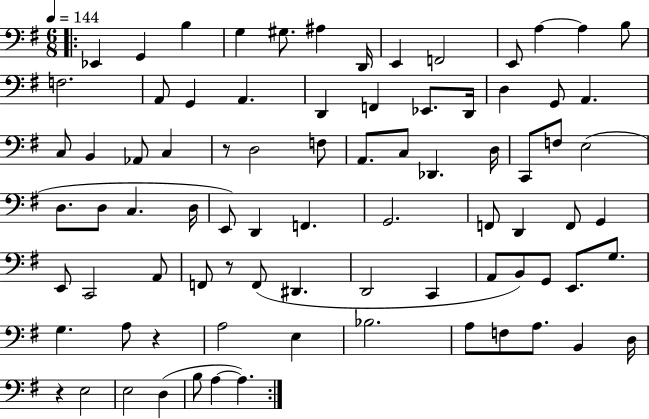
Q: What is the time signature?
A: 6/8